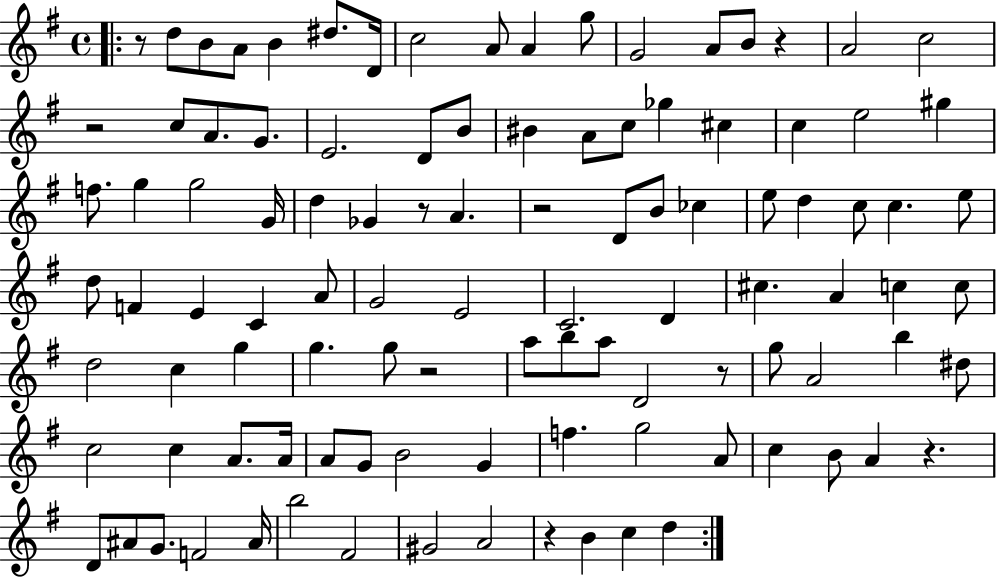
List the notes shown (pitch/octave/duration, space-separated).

R/e D5/e B4/e A4/e B4/q D#5/e. D4/s C5/h A4/e A4/q G5/e G4/h A4/e B4/e R/q A4/h C5/h R/h C5/e A4/e. G4/e. E4/h. D4/e B4/e B#4/q A4/e C5/e Gb5/q C#5/q C5/q E5/h G#5/q F5/e. G5/q G5/h G4/s D5/q Gb4/q R/e A4/q. R/h D4/e B4/e Cb5/q E5/e D5/q C5/e C5/q. E5/e D5/e F4/q E4/q C4/q A4/e G4/h E4/h C4/h. D4/q C#5/q. A4/q C5/q C5/e D5/h C5/q G5/q G5/q. G5/e R/h A5/e B5/e A5/e D4/h R/e G5/e A4/h B5/q D#5/e C5/h C5/q A4/e. A4/s A4/e G4/e B4/h G4/q F5/q. G5/h A4/e C5/q B4/e A4/q R/q. D4/e A#4/e G4/e. F4/h A#4/s B5/h F#4/h G#4/h A4/h R/q B4/q C5/q D5/q